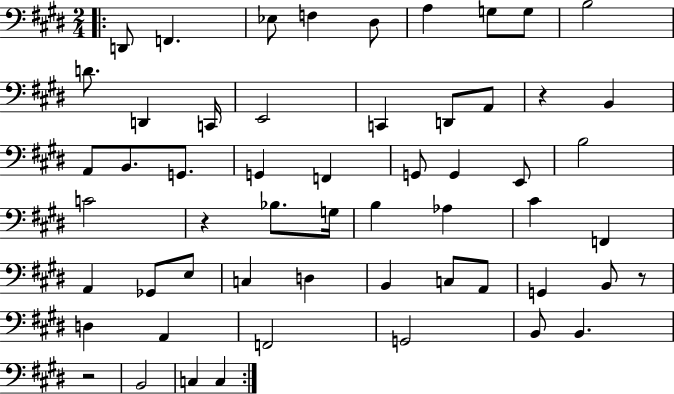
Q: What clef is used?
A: bass